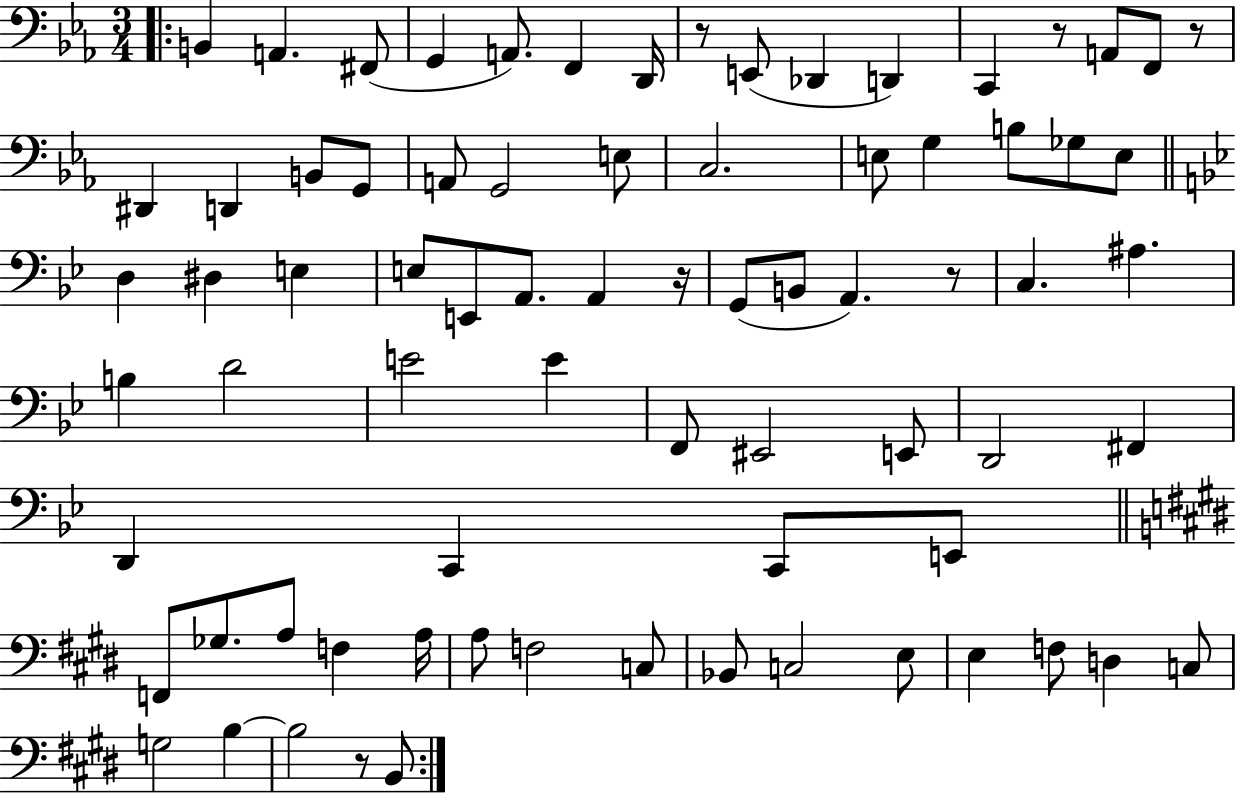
{
  \clef bass
  \numericTimeSignature
  \time 3/4
  \key ees \major
  \repeat volta 2 { \bar ".|:" b,4 a,4. fis,8( | g,4 a,8.) f,4 d,16 | r8 e,8( des,4 d,4) | c,4 r8 a,8 f,8 r8 | \break dis,4 d,4 b,8 g,8 | a,8 g,2 e8 | c2. | e8 g4 b8 ges8 e8 | \break \bar "||" \break \key g \minor d4 dis4 e4 | e8 e,8 a,8. a,4 r16 | g,8( b,8 a,4.) r8 | c4. ais4. | \break b4 d'2 | e'2 e'4 | f,8 eis,2 e,8 | d,2 fis,4 | \break d,4 c,4 c,8 e,8 | \bar "||" \break \key e \major f,8 ges8. a8 f4 a16 | a8 f2 c8 | bes,8 c2 e8 | e4 f8 d4 c8 | \break g2 b4~ | b2 r8 b,8 | }
}